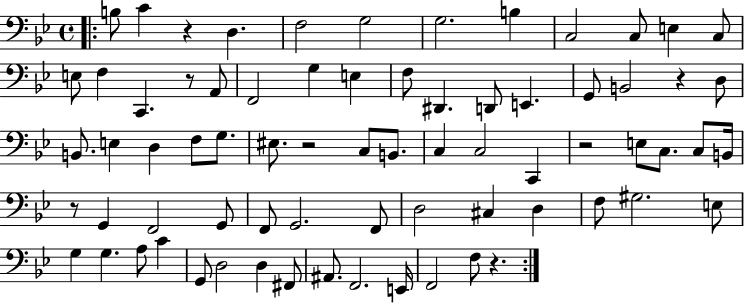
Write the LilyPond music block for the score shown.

{
  \clef bass
  \time 4/4
  \defaultTimeSignature
  \key bes \major
  \repeat volta 2 { \bar ".|:" b8 c'4 r4 d4. | f2 g2 | g2. b4 | c2 c8 e4 c8 | \break e8 f4 c,4. r8 a,8 | f,2 g4 e4 | f8 dis,4. d,8 e,4. | g,8 b,2 r4 d8 | \break b,8. e4 d4 f8 g8. | eis8. r2 c8 b,8. | c4 c2 c,4 | r2 e8 c8. c8 b,16 | \break r8 g,4 f,2 g,8 | f,8 g,2. f,8 | d2 cis4 d4 | f8 gis2. e8 | \break g4 g4. a8 c'4 | g,8 d2 d4 fis,8 | ais,8. f,2. e,16 | f,2 f8 r4. | \break }
}